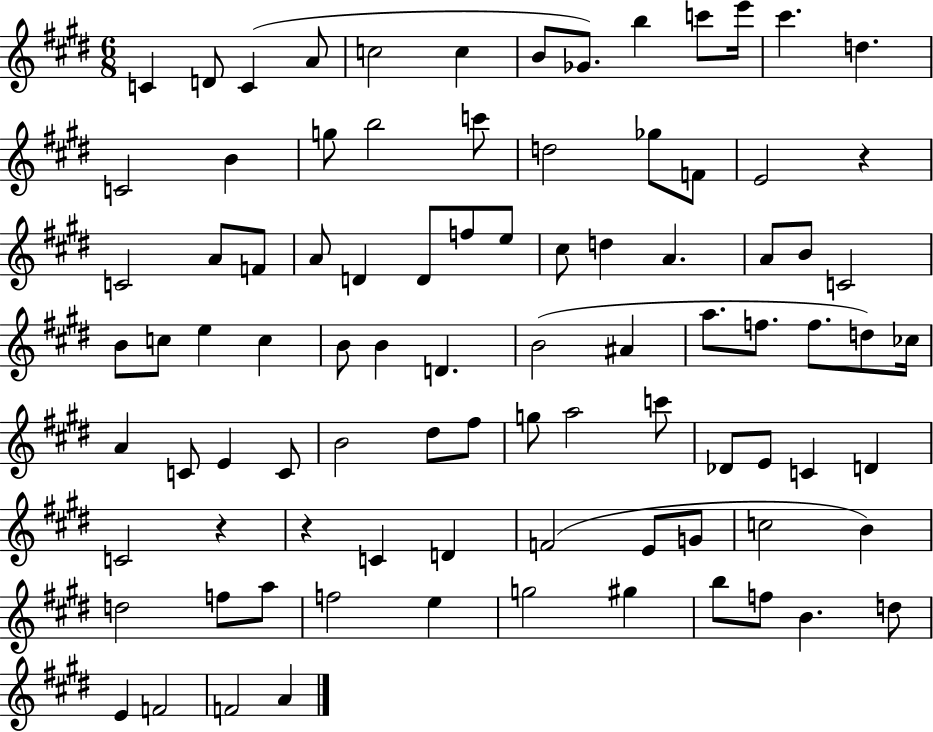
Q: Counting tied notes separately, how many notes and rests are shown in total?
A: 90